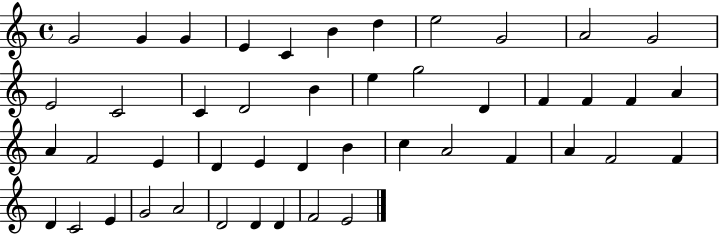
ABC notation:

X:1
T:
M:C
L:1/8
K:C
G4 G2 G2 | E2 C2 B2 d2 | e4 G4 | A4 G4 |
E4 C4 | C2 D4 B2 | e2 g4 D2 | F2 F2 F2 A2 |
A2 F4 E2 | D2 E2 D2 B2 | c2 A4 F2 | A2 F4 F2 |
D2 C4 E2 | G4 A4 | D4 D2 D2 | F4 E4 |]